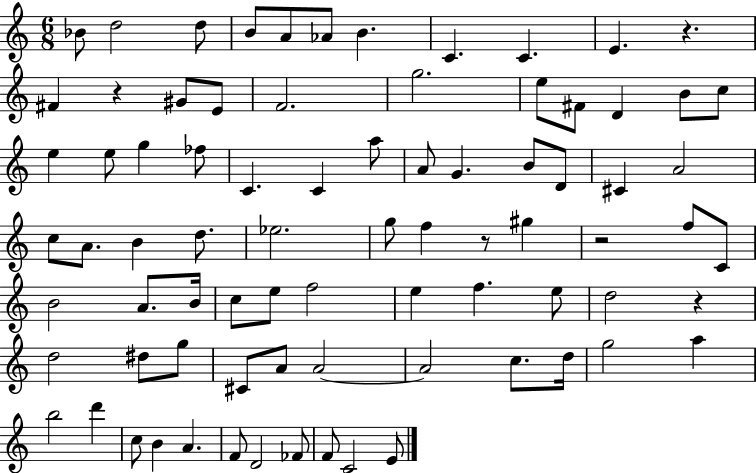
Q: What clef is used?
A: treble